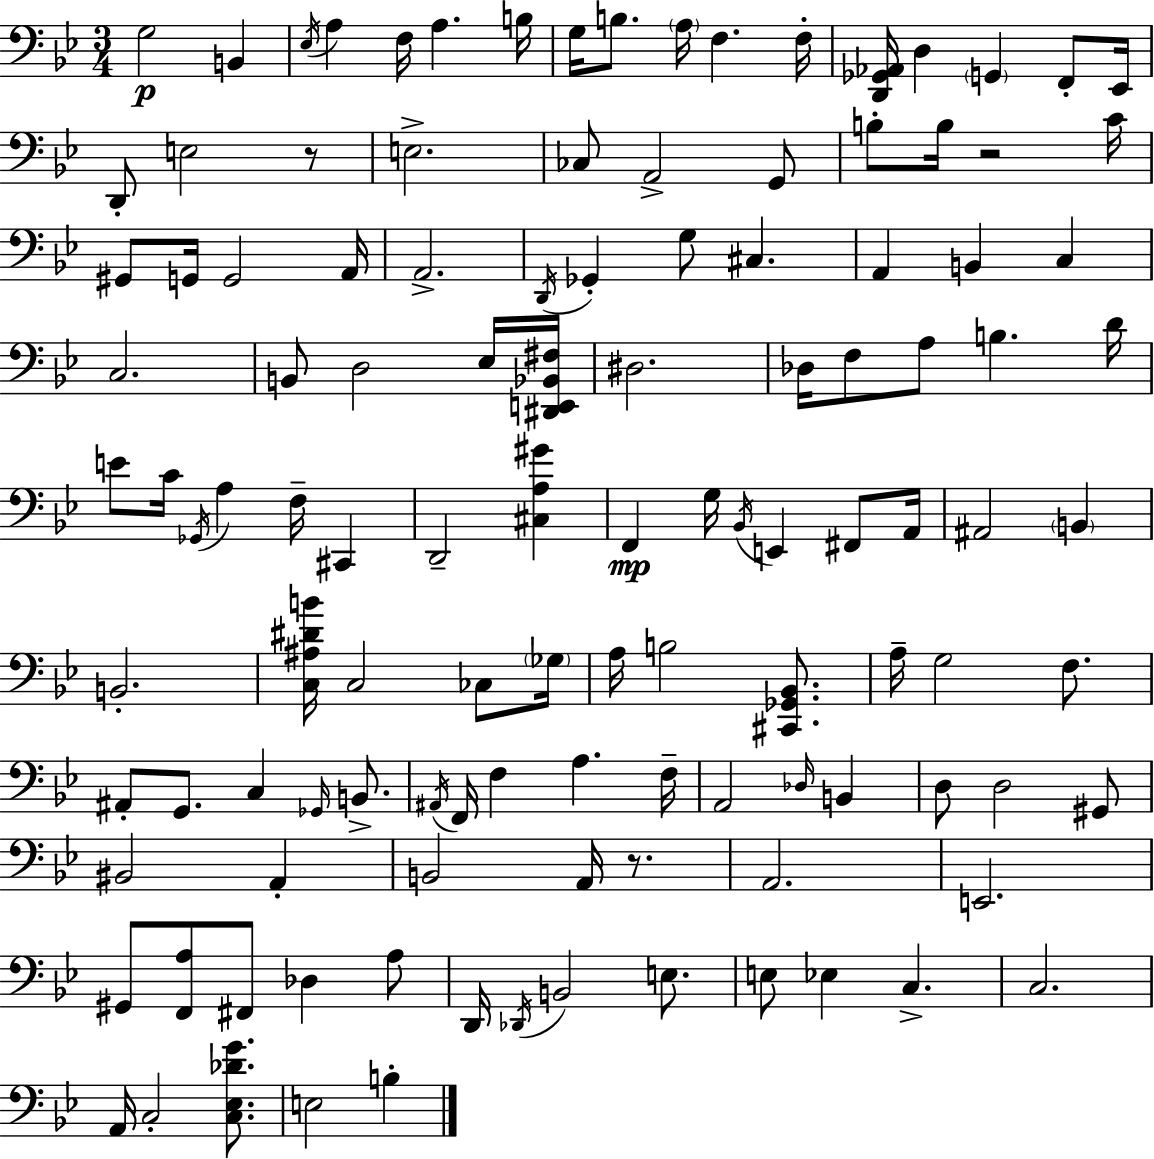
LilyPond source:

{
  \clef bass
  \numericTimeSignature
  \time 3/4
  \key bes \major
  g2\p b,4 | \acciaccatura { ees16 } a4 f16 a4. b16 | g16 b8. \parenthesize a16 f4. f16-. | <d, ges, aes,>16 d4 \parenthesize g,4 f,8-. ees,16 | \break d,8-. e2 r8 | e2.-> | ces8 a,2-> g,8 | b8-. b16 r2 c'16 | \break gis,8 g,16 g,2 a,16 | a,2.-> | \acciaccatura { d,16 } ges,4-. g8 cis4. | a,4 b,4 c4 | \break c2. | b,8 d2 ees16 <dis, e, bes, fis>16 | dis2. | des16 f8 a8 b4. d'16 | \break e'8 c'16 \acciaccatura { ges,16 } a4 f16-- cis,4 | d,2-- <cis a gis'>4 | f,4\mp g16 \acciaccatura { bes,16 } e,4 fis,8 a,16 | ais,2 \parenthesize b,4 | \break b,2.-. | <c ais dis' b'>16 c2 ces8 \parenthesize ges16 | a16 b2 <cis, ges, bes,>8. | a16-- g2 f8. | \break ais,8-. g,8. c4 \grace { ges,16 } b,8.-> | \acciaccatura { ais,16 } f,16 f4 a4. f16-- | a,2 \grace { des16 } b,4 | d8 d2 gis,8 | \break bis,2 a,4-. | b,2 a,16 r8. | a,2. | e,2. | \break gis,8 <f, a>8 fis,8 des4 a8 | d,16 \acciaccatura { des,16 } b,2 e8. | e8 ees4 c4.-> | c2. | \break a,16 c2-. <c ees des' g'>8. | e2 b4-. | \bar "|."
}